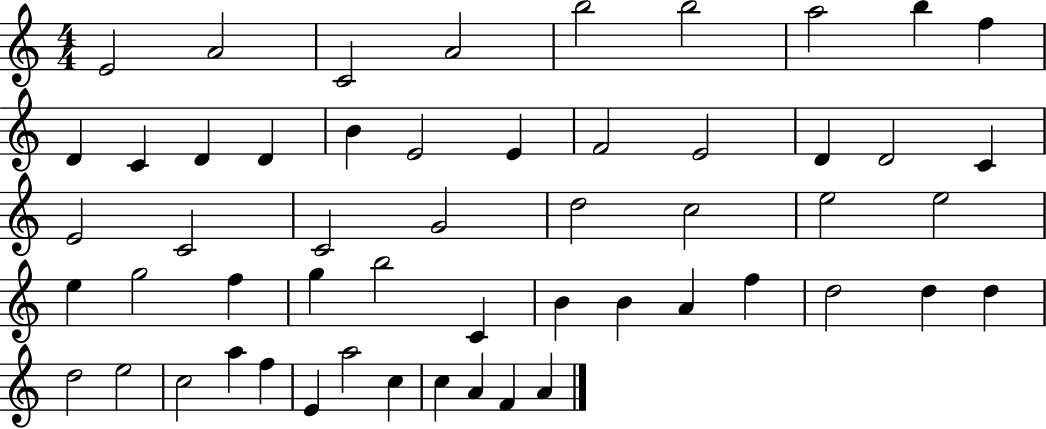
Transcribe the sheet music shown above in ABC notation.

X:1
T:
M:4/4
L:1/8
K:C
E4 A4 | C4 A4 | b4 b4 | a4 b2 f2 |
D2 C2 D2 D2 | B2 E4 E2 | F4 E4 | D2 D4 C2 |
E4 C4 | C4 G4 | d4 c4 | e4 e4 |
e2 g4 f2 | g2 b4 C2 | B2 B2 A2 f2 | d4 d2 d2 |
d4 e4 | c4 a2 f2 | E2 a4 c2 | c2 A2 F2 A2 |]